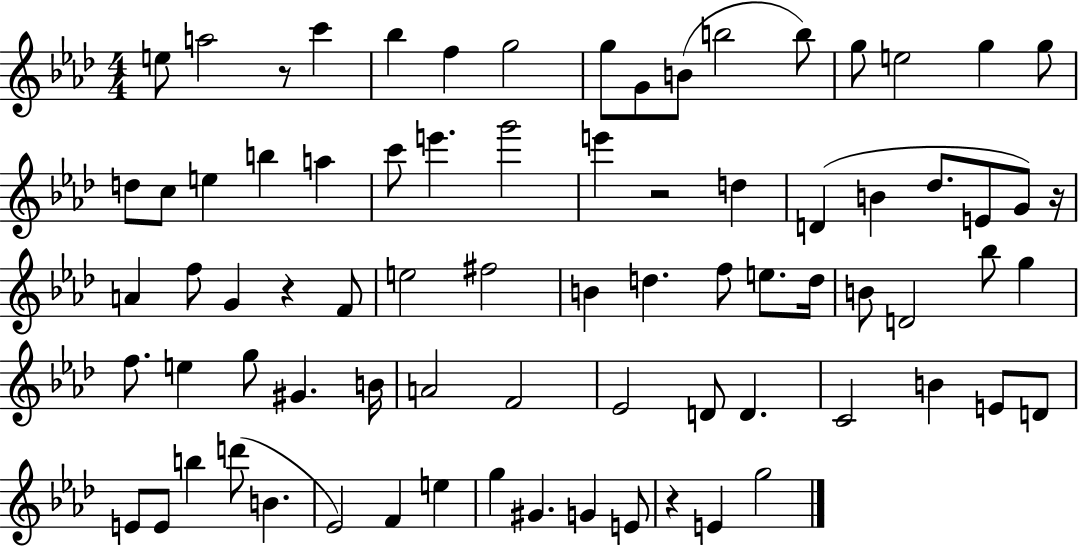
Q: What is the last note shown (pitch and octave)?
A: G5